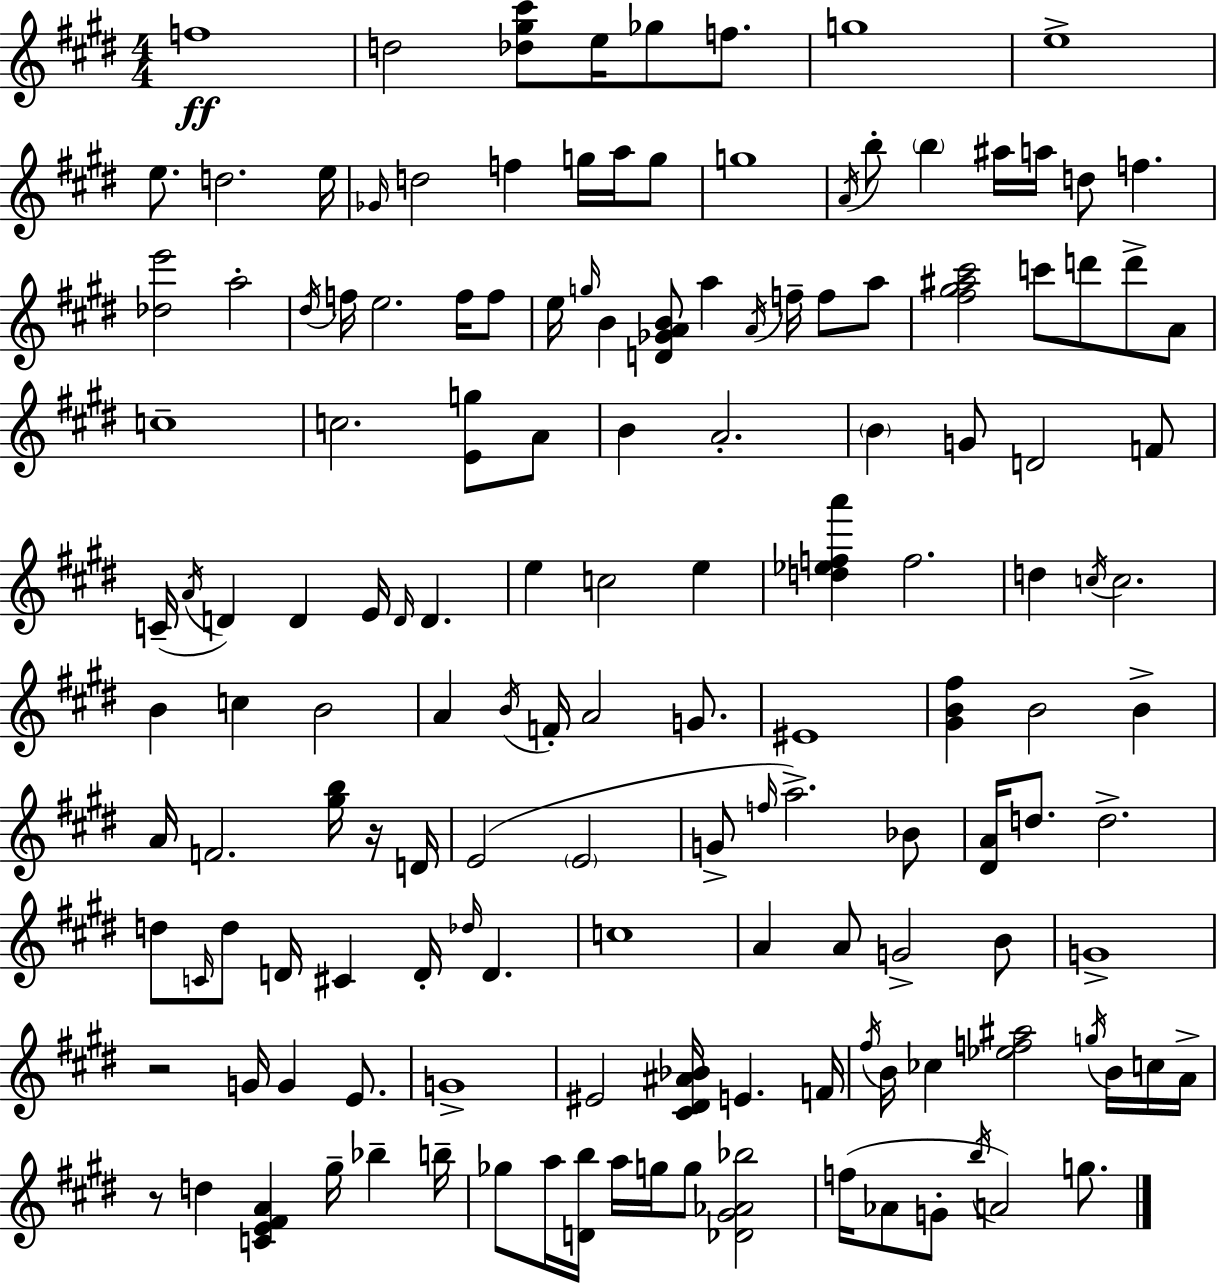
F5/w D5/h [Db5,G#5,C#6]/e E5/s Gb5/e F5/e. G5/w E5/w E5/e. D5/h. E5/s {Gb4/s} D5/h F5/q G5/s A5/s G5/e G5/w {A4/s} B5/e B5/q A#5/s A5/s D5/e F5/q. [Db5,E6]/h A5/h {D#5/s} F5/s E5/h. F5/s F5/e E5/s {G5/s} B4/q [D4,Gb4,A4,B4]/e A5/q {A4/s} F5/s F5/e A5/e [F#5,G#5,A#5,C#6]/h C6/e D6/e D6/e A4/e C5/w C5/h. [E4,G5]/e A4/e B4/q A4/h. B4/q G4/e D4/h F4/e C4/s {A4/s} D4/q D4/q E4/s {D4/s} D4/q. E5/q C5/h E5/q [D5,Eb5,F5,A6]/q F5/h. D5/q {C5/s} C5/h. B4/q C5/q B4/h A4/q {B4/s} F4/s A4/h G4/e. E#4/w [G#4,B4,F#5]/q B4/h B4/q A4/s F4/h. [G#5,B5]/s R/s D4/s E4/h E4/h G4/e {F5/s} A5/h. Bb4/e [D#4,A4]/s D5/e. D5/h. D5/e {C4/s} D5/e D4/s C#4/q D4/s {Db5/s} D4/q. C5/w A4/q A4/e G4/h B4/e G4/w R/h G4/s G4/q E4/e. G4/w E#4/h [C#4,D#4,A#4,Bb4]/s E4/q. F4/s {F#5/s} B4/s Cb5/q [Eb5,F5,A#5]/h {G5/s} B4/s C5/s A4/s R/e D5/q [C4,E4,F#4,A4]/q G#5/s Bb5/q B5/s Gb5/e A5/s [D4,B5]/s A5/s G5/s G5/e [Db4,G#4,Ab4,Bb5]/h F5/s Ab4/e G4/e {B5/s} A4/h G5/e.